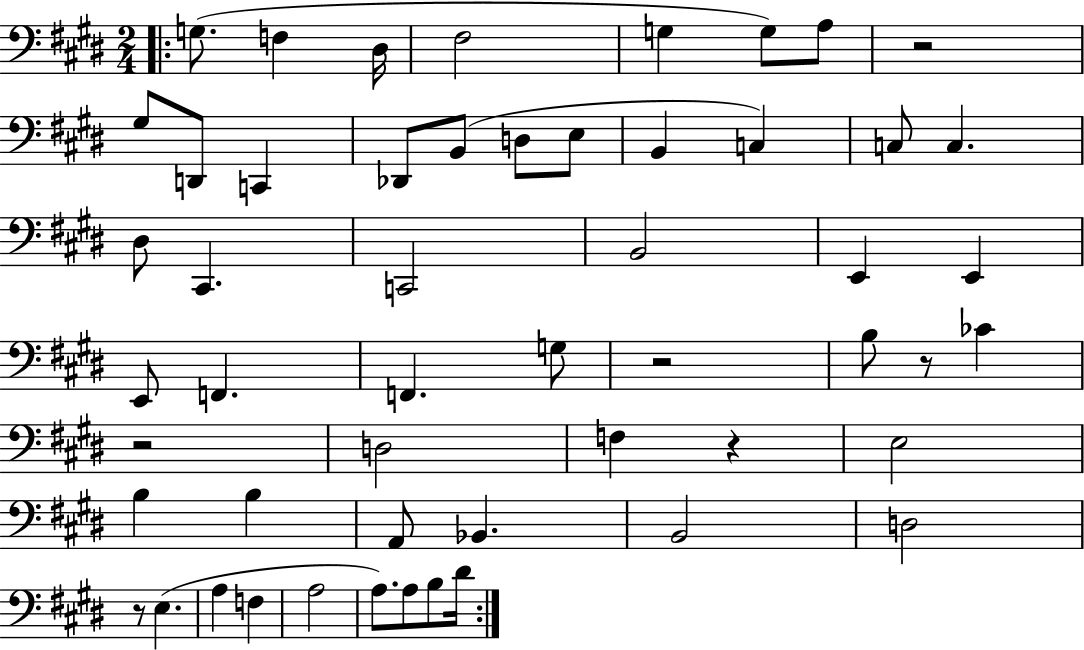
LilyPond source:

{
  \clef bass
  \numericTimeSignature
  \time 2/4
  \key e \major
  \repeat volta 2 { \bar ".|:" g8.( f4 dis16 | fis2 | g4 g8) a8 | r2 | \break gis8 d,8 c,4 | des,8 b,8( d8 e8 | b,4 c4) | c8 c4. | \break dis8 cis,4. | c,2 | b,2 | e,4 e,4 | \break e,8 f,4. | f,4. g8 | r2 | b8 r8 ces'4 | \break r2 | d2 | f4 r4 | e2 | \break b4 b4 | a,8 bes,4. | b,2 | d2 | \break r8 e4.( | a4 f4 | a2 | a8.) a8 b8 dis'16 | \break }
}